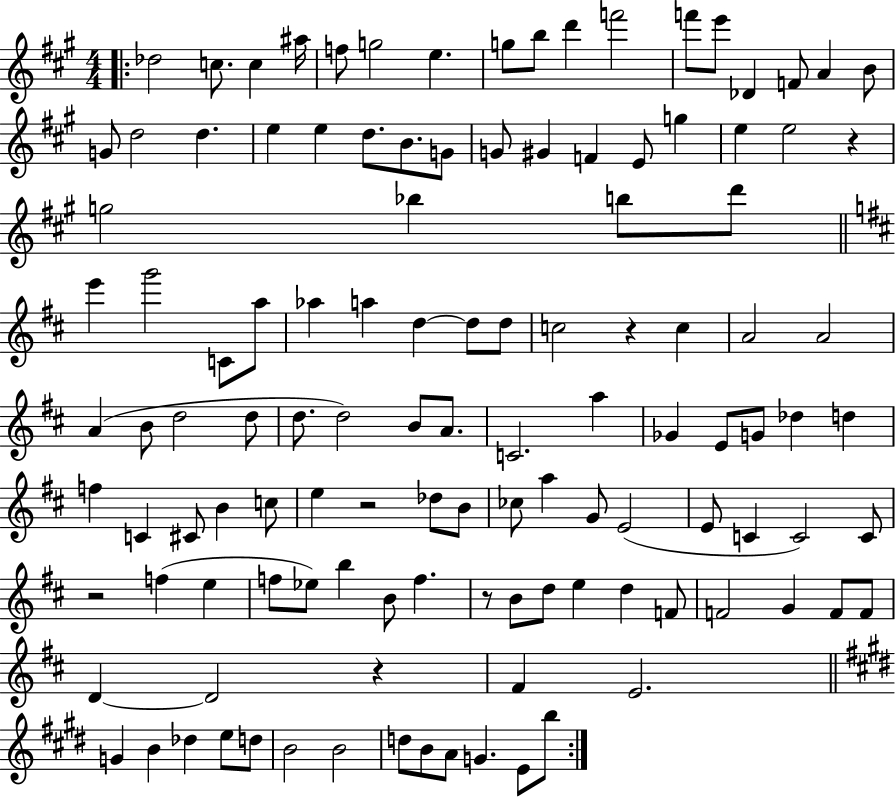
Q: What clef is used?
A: treble